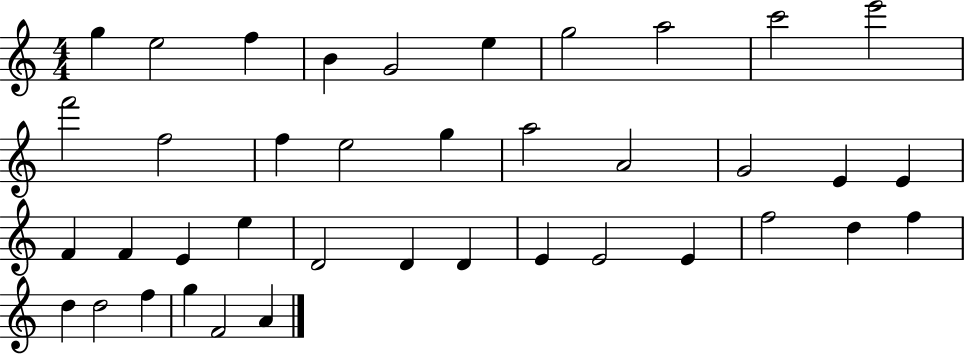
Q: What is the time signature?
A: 4/4